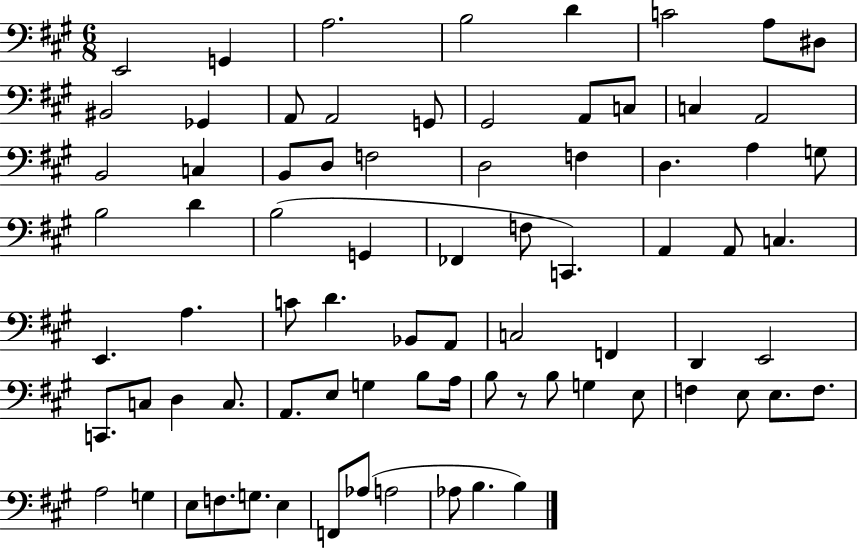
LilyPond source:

{
  \clef bass
  \numericTimeSignature
  \time 6/8
  \key a \major
  e,2 g,4 | a2. | b2 d'4 | c'2 a8 dis8 | \break bis,2 ges,4 | a,8 a,2 g,8 | gis,2 a,8 c8 | c4 a,2 | \break b,2 c4 | b,8 d8 f2 | d2 f4 | d4. a4 g8 | \break b2 d'4 | b2( g,4 | fes,4 f8 c,4.) | a,4 a,8 c4. | \break e,4. a4. | c'8 d'4. bes,8 a,8 | c2 f,4 | d,4 e,2 | \break c,8. c8 d4 c8. | a,8. e8 g4 b8 a16 | b8 r8 b8 g4 e8 | f4 e8 e8. f8. | \break a2 g4 | e8 f8. g8. e4 | f,8 aes8( a2 | aes8 b4. b4) | \break \bar "|."
}